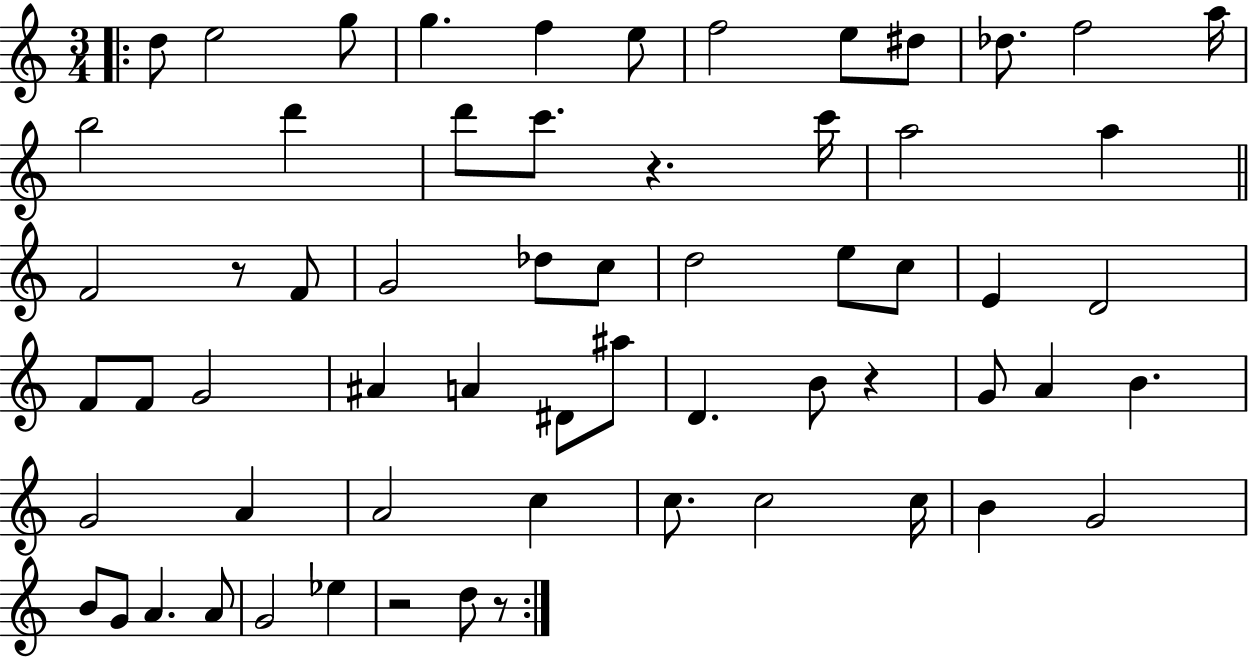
X:1
T:
M:3/4
L:1/8
K:C
|: d e4 g | g3 f2 e | f4 e ^d | _d3/2 f4 a/2 |
b4 d'2 | d' c'3/2 z3 c'/2 | a4 a2 ||
K:Am
F4 z F | G4 _d c | d4 e c | E2 D4 |
F F G4 | ^A2 =A2 ^D ^a | D3 B z2 | G A2 B3 |
G4 A2 | A4 c2 | c3/2 c4 c/2 | B2 G4 |
B G A3 A | G4 _e2 | z4 d z :|